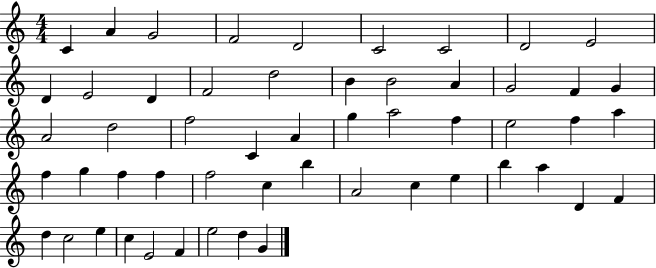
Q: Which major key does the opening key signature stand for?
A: C major